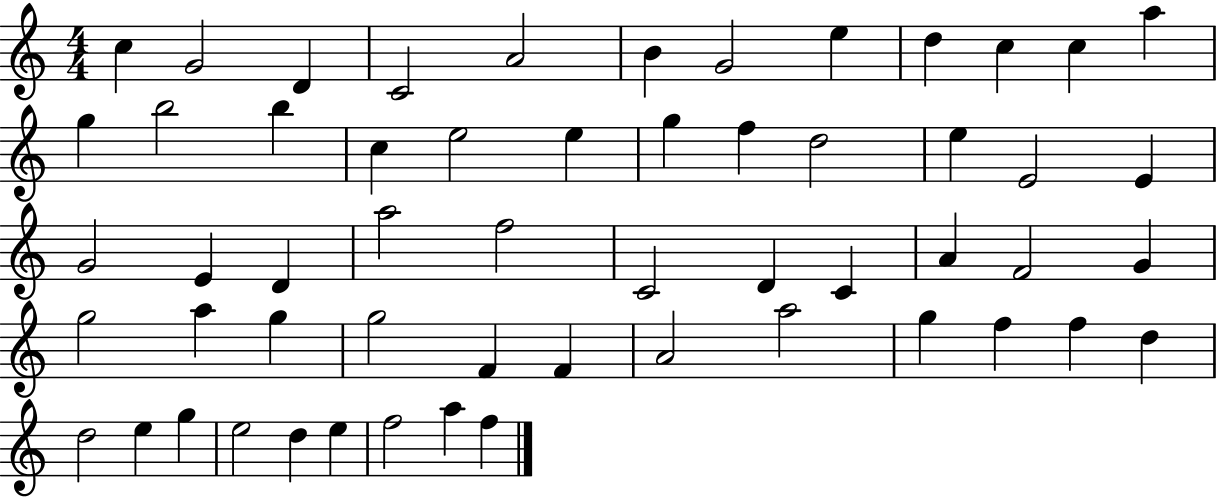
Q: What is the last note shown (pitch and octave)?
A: F5